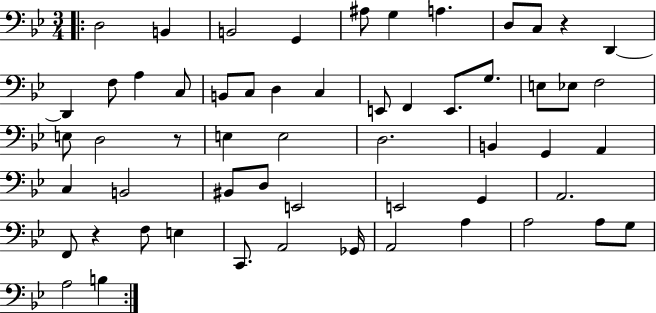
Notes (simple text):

D3/h B2/q B2/h G2/q A#3/e G3/q A3/q. D3/e C3/e R/q D2/q D2/q F3/e A3/q C3/e B2/e C3/e D3/q C3/q E2/e F2/q E2/e. G3/e. E3/e Eb3/e F3/h E3/e D3/h R/e E3/q E3/h D3/h. B2/q G2/q A2/q C3/q B2/h B#2/e D3/e E2/h E2/h G2/q A2/h. F2/e R/q F3/e E3/q C2/e. A2/h Gb2/s A2/h A3/q A3/h A3/e G3/e A3/h B3/q